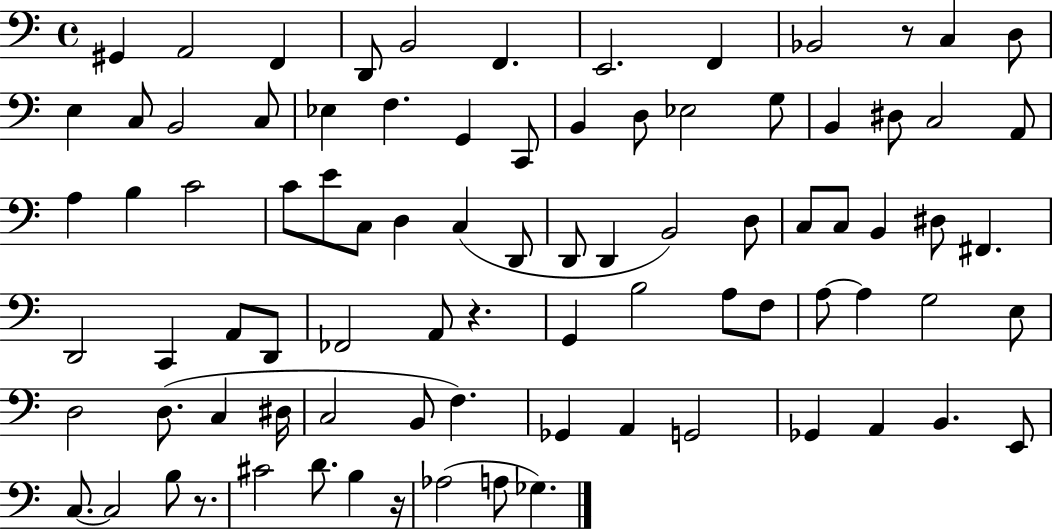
{
  \clef bass
  \time 4/4
  \defaultTimeSignature
  \key c \major
  gis,4 a,2 f,4 | d,8 b,2 f,4. | e,2. f,4 | bes,2 r8 c4 d8 | \break e4 c8 b,2 c8 | ees4 f4. g,4 c,8 | b,4 d8 ees2 g8 | b,4 dis8 c2 a,8 | \break a4 b4 c'2 | c'8 e'8 c8 d4 c4( d,8 | d,8 d,4 b,2) d8 | c8 c8 b,4 dis8 fis,4. | \break d,2 c,4 a,8 d,8 | fes,2 a,8 r4. | g,4 b2 a8 f8 | a8~ a4 g2 e8 | \break d2 d8.( c4 dis16 | c2 b,8 f4.) | ges,4 a,4 g,2 | ges,4 a,4 b,4. e,8 | \break c8.~ c2 b8 r8. | cis'2 d'8. b4 r16 | aes2( a8 ges4.) | \bar "|."
}